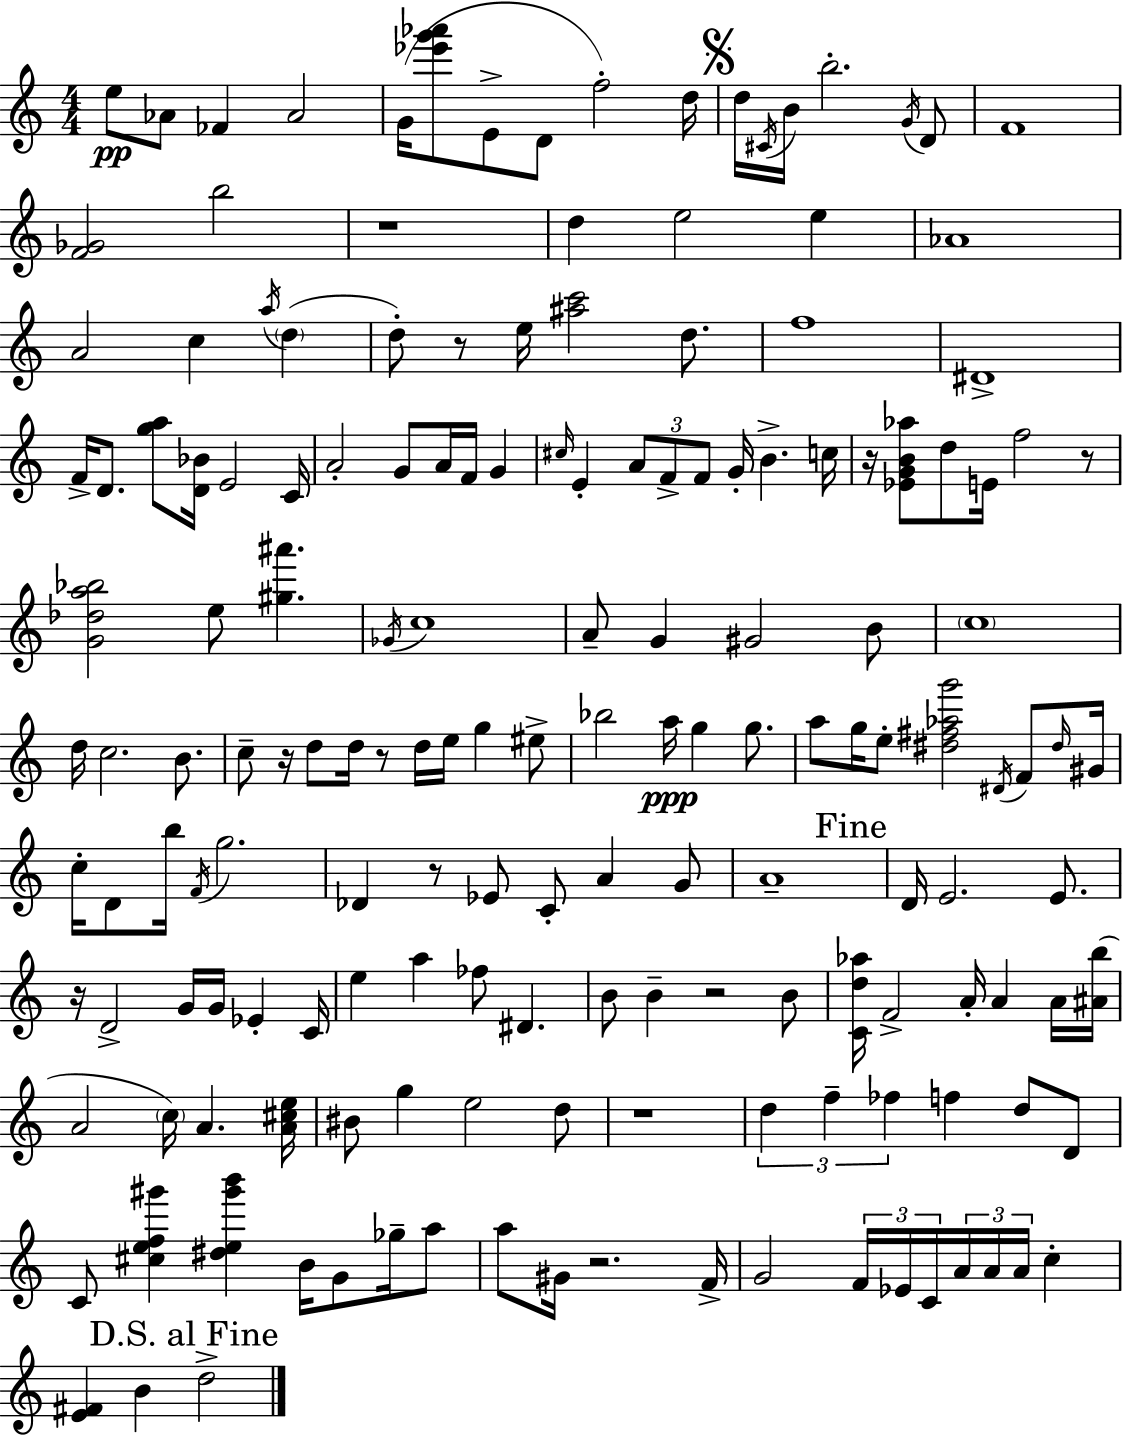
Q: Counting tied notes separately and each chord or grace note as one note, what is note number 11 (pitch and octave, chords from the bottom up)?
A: D5